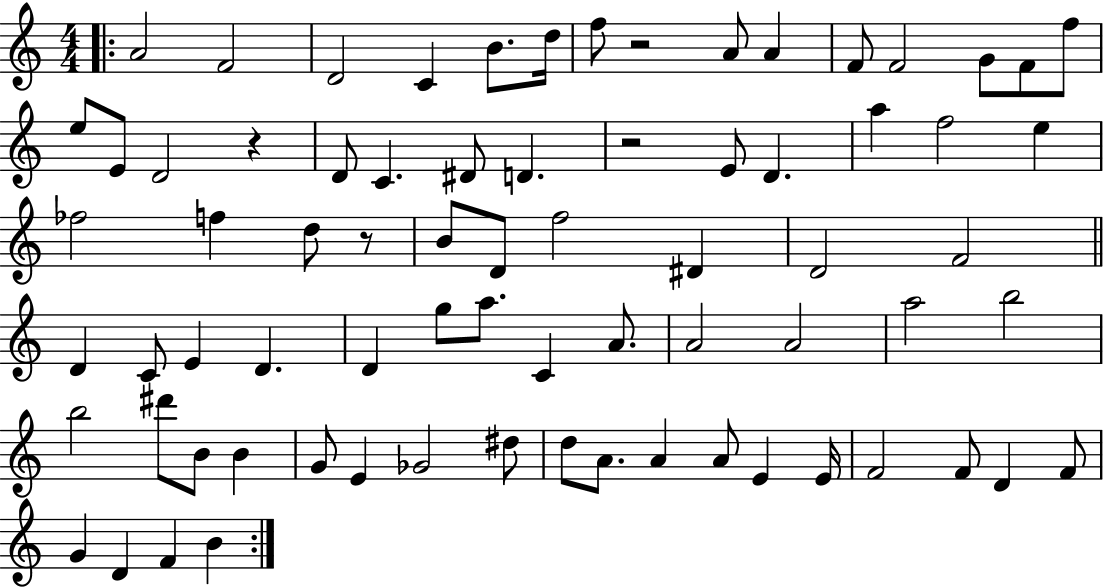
X:1
T:
M:4/4
L:1/8
K:C
|: A4 F4 | D4 C2 B3/2 d/2 | f z4 A A2 | F F4 G F f |
e E D4 z2 | D C3 ^D =D3 | z4 E D3 | a2 f4 e2 |
_f4 =f2 d z | B D f4 ^D2 | D4 F4 ||
K:C
D2 C E2 D3 | D2 g a3/2 C2 A3/2 | A4 A4 | a4 b4 |
b4 ^d' B B2 | G E2 _G4 ^d | d A3/2 A2 A E2 E/2 | F4 F D2 F |
G2 D2 F2 B2 :|